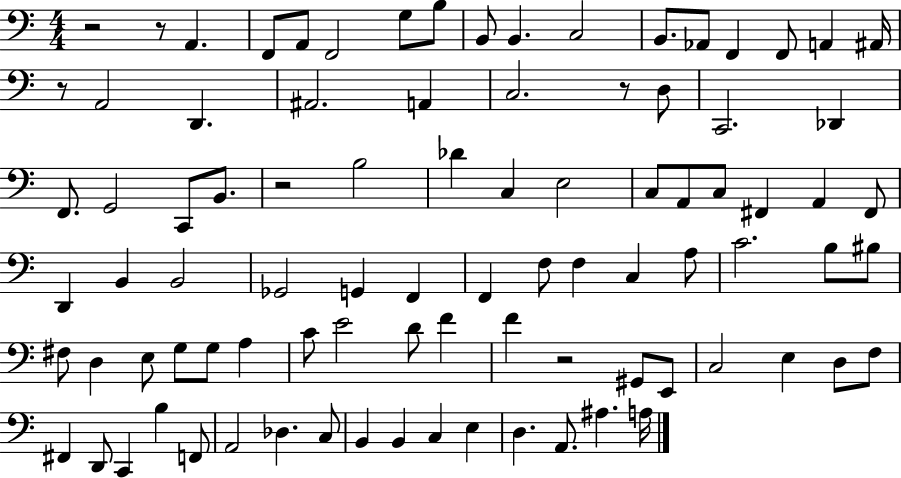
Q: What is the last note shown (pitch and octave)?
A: A3